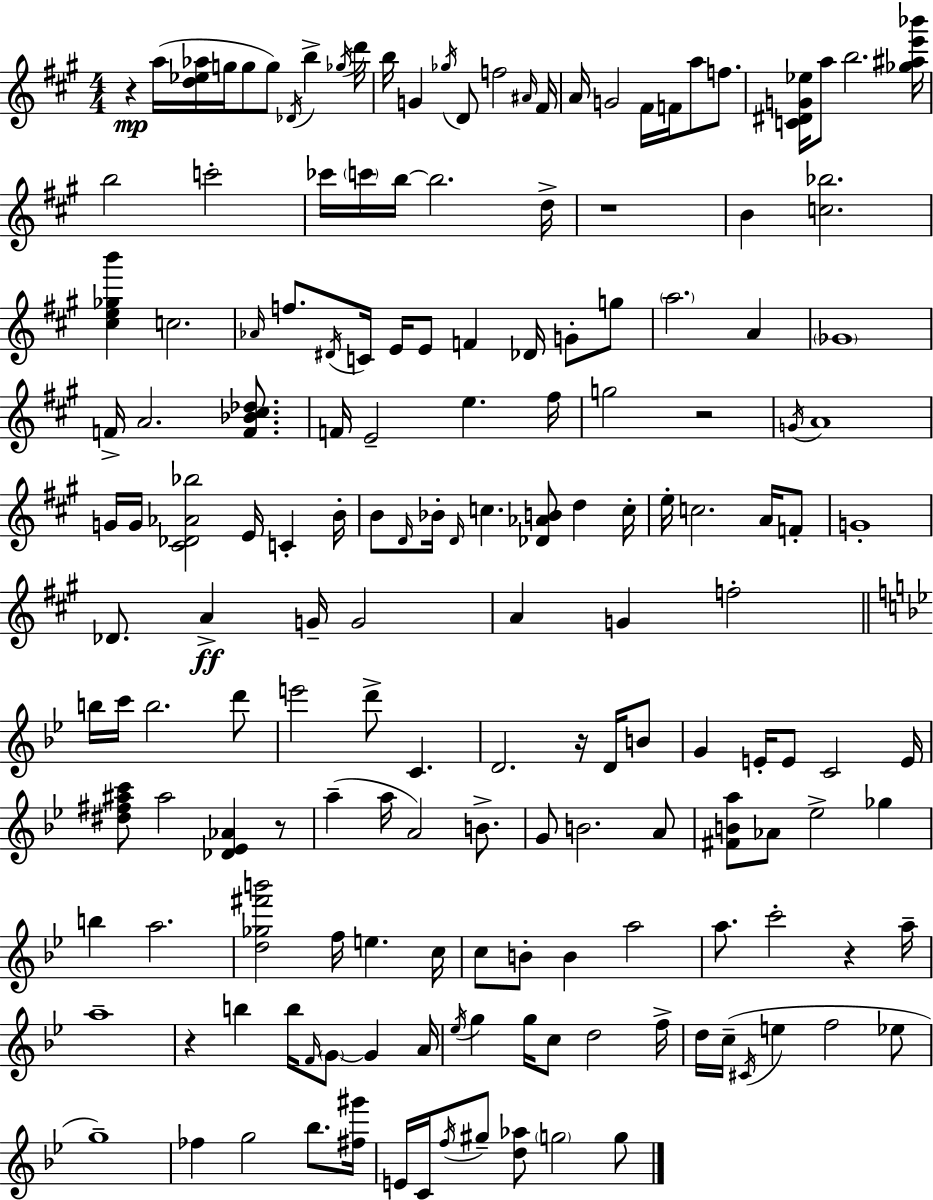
X:1
T:
M:4/4
L:1/8
K:A
!mp!z2 (a/2 [d_e_a]/2 =g/2 =g =g) {/_D/2} !accent!b2 {/_g/2} =d'/2 | b/2 =G2 {/_g/2} D =f4 {^A/2} ^F/2 | A/2 =G4 F/2 =F/2 a =f3/2 | [=C^D=G_e]/2 a b6 [_g^a=e'_b']/2 |
b4 .=c'4 | _c'/2 =c'/2 b/2- b6 !accent!d/2 | z8 | B2 [=c_b]6 |
[ce_gb']2 =c6 | {_A/2} =f3/2 {/^D/2} =C/2 E/2 E =F2 _D/2 .=G =g | a6 A2 | _G8 |
!accent!=F/2 A6 [=F_Bc_d]3/2 | =F/2 !tenuto!E4 e3 ^f/2 | =g4 z4 | {/=G/2} A8 |
=G/2 =G/2 [C_D_A_b]4 E/2 .=C2 .=B/2 | B {D/2} ._B/2 {D/2} =c3 [_D_A=B] =d2 .=c/2 | .e/2 =c6 A/2 .=F | .=G8 |
_D3/2 !ff!!accent!A2 !tenuto!=G/2 =G4 | A2 =G2 .=f4 ||
K:Bb
=b/2 c'/2 =b6 d' | =e'4 !accent!d' C3 | D6 z/2 D/2 =B | G2 .=E/2 =E C4 =E/2 |
[^d^f^ac'] ^a4 [_DE_A]2 z | (!tenuto!a2 a/2 A4) !accent!=B3/2 | G =B6 A | [^F=Ba] _A !accent!e4 _g2 |
=b2 a6 | [d_g^f'=b']4 =f/2 =e3 c/2 | c .=B =B2 a4 | a3/2 .c'4 z2 !tenuto!a/2 |
!tenuto!a8 | z2 =b2 =b/2 {F/2} G- G2 A/2 | {/e/2} g2 g/2 c d4 !accent!f/2 | d/2 (!tenuto!c/2 {/^C/2} =e2 f4 _e |
!tenuto!g8) | _f2 g4 b3/2 [^f^g']/2 | =E/2 C/2 {/f/2} !tenuto!^g [d_a] =g4 =g |]